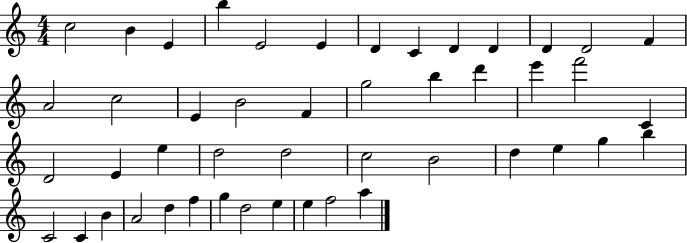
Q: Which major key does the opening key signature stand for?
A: C major